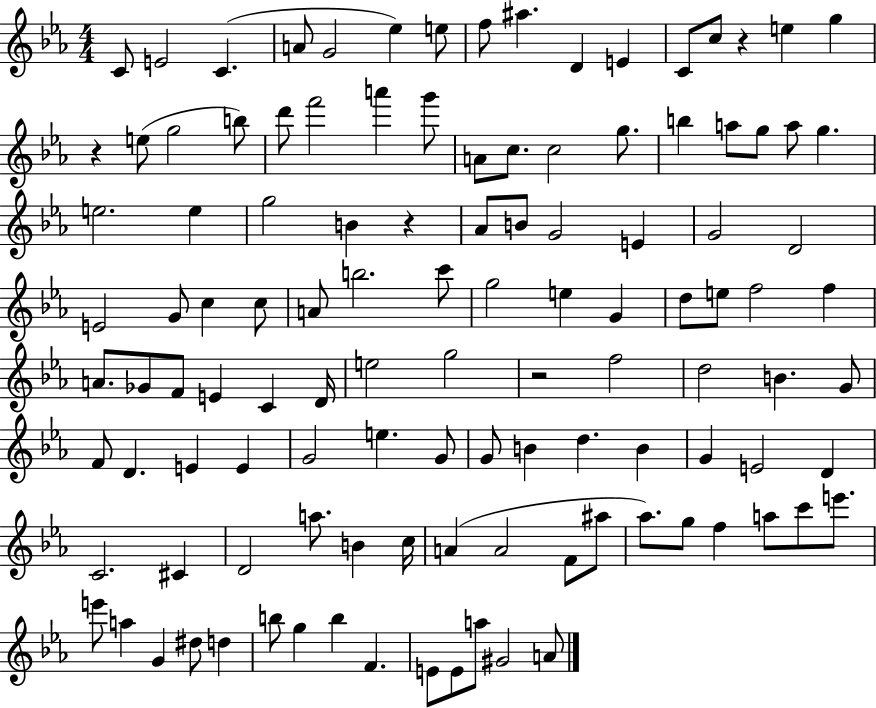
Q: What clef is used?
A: treble